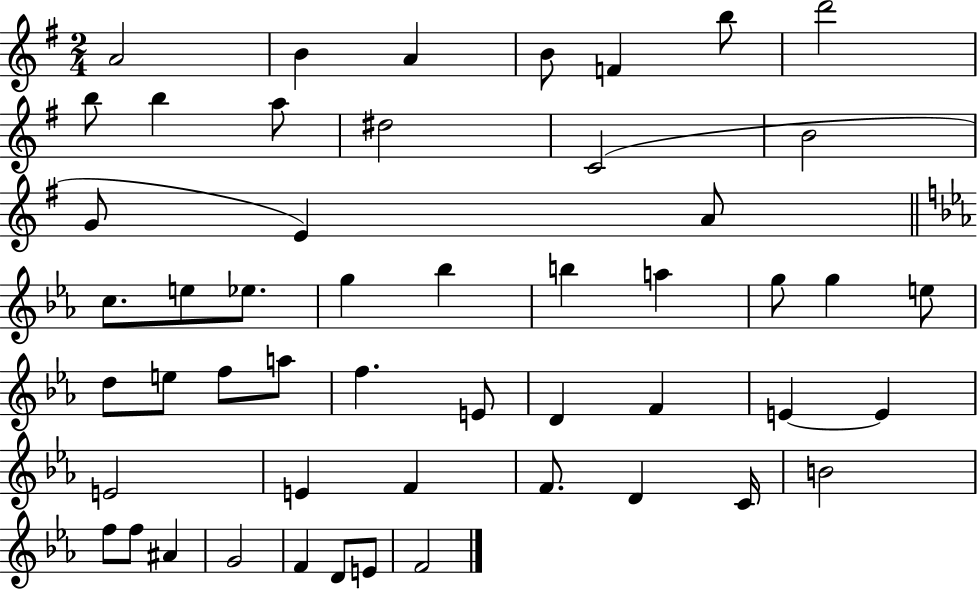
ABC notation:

X:1
T:
M:2/4
L:1/8
K:G
A4 | B2 A2 | B =F2 b | d'4 |
b b2 a | ^d4 | (C4 | B4 |
G E2) A ||
K:Cm
c3/2 =e _e3/2 | g2 b2 | =b2 =a2 | g g2 =e |
d =e f =a | f3 =E | D2 F2 | =E2- =E2 |
=E4 | =E2 F2 | F3/2 D2 C/2 | =B4 |
f f ^A2 | G4 | F2 D =E | F4 |]